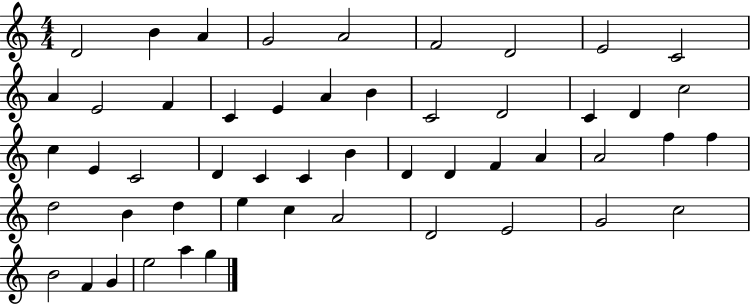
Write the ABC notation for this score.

X:1
T:
M:4/4
L:1/8
K:C
D4 B2 A2 | G4 A4 | F4 D4 | E4 C4 |
A2 E4 F2 | C2 E2 A2 B2 | C4 D4 | C2 D2 c4 |
c2 E2 C4 | D2 C2 C2 B2 | D2 D2 F2 A2 | A4 f2 f2 |
d4 B2 d2 | e2 c2 A4 | D4 E4 | G4 c4 |
B4 F2 G2 | e4 a2 g2 |]